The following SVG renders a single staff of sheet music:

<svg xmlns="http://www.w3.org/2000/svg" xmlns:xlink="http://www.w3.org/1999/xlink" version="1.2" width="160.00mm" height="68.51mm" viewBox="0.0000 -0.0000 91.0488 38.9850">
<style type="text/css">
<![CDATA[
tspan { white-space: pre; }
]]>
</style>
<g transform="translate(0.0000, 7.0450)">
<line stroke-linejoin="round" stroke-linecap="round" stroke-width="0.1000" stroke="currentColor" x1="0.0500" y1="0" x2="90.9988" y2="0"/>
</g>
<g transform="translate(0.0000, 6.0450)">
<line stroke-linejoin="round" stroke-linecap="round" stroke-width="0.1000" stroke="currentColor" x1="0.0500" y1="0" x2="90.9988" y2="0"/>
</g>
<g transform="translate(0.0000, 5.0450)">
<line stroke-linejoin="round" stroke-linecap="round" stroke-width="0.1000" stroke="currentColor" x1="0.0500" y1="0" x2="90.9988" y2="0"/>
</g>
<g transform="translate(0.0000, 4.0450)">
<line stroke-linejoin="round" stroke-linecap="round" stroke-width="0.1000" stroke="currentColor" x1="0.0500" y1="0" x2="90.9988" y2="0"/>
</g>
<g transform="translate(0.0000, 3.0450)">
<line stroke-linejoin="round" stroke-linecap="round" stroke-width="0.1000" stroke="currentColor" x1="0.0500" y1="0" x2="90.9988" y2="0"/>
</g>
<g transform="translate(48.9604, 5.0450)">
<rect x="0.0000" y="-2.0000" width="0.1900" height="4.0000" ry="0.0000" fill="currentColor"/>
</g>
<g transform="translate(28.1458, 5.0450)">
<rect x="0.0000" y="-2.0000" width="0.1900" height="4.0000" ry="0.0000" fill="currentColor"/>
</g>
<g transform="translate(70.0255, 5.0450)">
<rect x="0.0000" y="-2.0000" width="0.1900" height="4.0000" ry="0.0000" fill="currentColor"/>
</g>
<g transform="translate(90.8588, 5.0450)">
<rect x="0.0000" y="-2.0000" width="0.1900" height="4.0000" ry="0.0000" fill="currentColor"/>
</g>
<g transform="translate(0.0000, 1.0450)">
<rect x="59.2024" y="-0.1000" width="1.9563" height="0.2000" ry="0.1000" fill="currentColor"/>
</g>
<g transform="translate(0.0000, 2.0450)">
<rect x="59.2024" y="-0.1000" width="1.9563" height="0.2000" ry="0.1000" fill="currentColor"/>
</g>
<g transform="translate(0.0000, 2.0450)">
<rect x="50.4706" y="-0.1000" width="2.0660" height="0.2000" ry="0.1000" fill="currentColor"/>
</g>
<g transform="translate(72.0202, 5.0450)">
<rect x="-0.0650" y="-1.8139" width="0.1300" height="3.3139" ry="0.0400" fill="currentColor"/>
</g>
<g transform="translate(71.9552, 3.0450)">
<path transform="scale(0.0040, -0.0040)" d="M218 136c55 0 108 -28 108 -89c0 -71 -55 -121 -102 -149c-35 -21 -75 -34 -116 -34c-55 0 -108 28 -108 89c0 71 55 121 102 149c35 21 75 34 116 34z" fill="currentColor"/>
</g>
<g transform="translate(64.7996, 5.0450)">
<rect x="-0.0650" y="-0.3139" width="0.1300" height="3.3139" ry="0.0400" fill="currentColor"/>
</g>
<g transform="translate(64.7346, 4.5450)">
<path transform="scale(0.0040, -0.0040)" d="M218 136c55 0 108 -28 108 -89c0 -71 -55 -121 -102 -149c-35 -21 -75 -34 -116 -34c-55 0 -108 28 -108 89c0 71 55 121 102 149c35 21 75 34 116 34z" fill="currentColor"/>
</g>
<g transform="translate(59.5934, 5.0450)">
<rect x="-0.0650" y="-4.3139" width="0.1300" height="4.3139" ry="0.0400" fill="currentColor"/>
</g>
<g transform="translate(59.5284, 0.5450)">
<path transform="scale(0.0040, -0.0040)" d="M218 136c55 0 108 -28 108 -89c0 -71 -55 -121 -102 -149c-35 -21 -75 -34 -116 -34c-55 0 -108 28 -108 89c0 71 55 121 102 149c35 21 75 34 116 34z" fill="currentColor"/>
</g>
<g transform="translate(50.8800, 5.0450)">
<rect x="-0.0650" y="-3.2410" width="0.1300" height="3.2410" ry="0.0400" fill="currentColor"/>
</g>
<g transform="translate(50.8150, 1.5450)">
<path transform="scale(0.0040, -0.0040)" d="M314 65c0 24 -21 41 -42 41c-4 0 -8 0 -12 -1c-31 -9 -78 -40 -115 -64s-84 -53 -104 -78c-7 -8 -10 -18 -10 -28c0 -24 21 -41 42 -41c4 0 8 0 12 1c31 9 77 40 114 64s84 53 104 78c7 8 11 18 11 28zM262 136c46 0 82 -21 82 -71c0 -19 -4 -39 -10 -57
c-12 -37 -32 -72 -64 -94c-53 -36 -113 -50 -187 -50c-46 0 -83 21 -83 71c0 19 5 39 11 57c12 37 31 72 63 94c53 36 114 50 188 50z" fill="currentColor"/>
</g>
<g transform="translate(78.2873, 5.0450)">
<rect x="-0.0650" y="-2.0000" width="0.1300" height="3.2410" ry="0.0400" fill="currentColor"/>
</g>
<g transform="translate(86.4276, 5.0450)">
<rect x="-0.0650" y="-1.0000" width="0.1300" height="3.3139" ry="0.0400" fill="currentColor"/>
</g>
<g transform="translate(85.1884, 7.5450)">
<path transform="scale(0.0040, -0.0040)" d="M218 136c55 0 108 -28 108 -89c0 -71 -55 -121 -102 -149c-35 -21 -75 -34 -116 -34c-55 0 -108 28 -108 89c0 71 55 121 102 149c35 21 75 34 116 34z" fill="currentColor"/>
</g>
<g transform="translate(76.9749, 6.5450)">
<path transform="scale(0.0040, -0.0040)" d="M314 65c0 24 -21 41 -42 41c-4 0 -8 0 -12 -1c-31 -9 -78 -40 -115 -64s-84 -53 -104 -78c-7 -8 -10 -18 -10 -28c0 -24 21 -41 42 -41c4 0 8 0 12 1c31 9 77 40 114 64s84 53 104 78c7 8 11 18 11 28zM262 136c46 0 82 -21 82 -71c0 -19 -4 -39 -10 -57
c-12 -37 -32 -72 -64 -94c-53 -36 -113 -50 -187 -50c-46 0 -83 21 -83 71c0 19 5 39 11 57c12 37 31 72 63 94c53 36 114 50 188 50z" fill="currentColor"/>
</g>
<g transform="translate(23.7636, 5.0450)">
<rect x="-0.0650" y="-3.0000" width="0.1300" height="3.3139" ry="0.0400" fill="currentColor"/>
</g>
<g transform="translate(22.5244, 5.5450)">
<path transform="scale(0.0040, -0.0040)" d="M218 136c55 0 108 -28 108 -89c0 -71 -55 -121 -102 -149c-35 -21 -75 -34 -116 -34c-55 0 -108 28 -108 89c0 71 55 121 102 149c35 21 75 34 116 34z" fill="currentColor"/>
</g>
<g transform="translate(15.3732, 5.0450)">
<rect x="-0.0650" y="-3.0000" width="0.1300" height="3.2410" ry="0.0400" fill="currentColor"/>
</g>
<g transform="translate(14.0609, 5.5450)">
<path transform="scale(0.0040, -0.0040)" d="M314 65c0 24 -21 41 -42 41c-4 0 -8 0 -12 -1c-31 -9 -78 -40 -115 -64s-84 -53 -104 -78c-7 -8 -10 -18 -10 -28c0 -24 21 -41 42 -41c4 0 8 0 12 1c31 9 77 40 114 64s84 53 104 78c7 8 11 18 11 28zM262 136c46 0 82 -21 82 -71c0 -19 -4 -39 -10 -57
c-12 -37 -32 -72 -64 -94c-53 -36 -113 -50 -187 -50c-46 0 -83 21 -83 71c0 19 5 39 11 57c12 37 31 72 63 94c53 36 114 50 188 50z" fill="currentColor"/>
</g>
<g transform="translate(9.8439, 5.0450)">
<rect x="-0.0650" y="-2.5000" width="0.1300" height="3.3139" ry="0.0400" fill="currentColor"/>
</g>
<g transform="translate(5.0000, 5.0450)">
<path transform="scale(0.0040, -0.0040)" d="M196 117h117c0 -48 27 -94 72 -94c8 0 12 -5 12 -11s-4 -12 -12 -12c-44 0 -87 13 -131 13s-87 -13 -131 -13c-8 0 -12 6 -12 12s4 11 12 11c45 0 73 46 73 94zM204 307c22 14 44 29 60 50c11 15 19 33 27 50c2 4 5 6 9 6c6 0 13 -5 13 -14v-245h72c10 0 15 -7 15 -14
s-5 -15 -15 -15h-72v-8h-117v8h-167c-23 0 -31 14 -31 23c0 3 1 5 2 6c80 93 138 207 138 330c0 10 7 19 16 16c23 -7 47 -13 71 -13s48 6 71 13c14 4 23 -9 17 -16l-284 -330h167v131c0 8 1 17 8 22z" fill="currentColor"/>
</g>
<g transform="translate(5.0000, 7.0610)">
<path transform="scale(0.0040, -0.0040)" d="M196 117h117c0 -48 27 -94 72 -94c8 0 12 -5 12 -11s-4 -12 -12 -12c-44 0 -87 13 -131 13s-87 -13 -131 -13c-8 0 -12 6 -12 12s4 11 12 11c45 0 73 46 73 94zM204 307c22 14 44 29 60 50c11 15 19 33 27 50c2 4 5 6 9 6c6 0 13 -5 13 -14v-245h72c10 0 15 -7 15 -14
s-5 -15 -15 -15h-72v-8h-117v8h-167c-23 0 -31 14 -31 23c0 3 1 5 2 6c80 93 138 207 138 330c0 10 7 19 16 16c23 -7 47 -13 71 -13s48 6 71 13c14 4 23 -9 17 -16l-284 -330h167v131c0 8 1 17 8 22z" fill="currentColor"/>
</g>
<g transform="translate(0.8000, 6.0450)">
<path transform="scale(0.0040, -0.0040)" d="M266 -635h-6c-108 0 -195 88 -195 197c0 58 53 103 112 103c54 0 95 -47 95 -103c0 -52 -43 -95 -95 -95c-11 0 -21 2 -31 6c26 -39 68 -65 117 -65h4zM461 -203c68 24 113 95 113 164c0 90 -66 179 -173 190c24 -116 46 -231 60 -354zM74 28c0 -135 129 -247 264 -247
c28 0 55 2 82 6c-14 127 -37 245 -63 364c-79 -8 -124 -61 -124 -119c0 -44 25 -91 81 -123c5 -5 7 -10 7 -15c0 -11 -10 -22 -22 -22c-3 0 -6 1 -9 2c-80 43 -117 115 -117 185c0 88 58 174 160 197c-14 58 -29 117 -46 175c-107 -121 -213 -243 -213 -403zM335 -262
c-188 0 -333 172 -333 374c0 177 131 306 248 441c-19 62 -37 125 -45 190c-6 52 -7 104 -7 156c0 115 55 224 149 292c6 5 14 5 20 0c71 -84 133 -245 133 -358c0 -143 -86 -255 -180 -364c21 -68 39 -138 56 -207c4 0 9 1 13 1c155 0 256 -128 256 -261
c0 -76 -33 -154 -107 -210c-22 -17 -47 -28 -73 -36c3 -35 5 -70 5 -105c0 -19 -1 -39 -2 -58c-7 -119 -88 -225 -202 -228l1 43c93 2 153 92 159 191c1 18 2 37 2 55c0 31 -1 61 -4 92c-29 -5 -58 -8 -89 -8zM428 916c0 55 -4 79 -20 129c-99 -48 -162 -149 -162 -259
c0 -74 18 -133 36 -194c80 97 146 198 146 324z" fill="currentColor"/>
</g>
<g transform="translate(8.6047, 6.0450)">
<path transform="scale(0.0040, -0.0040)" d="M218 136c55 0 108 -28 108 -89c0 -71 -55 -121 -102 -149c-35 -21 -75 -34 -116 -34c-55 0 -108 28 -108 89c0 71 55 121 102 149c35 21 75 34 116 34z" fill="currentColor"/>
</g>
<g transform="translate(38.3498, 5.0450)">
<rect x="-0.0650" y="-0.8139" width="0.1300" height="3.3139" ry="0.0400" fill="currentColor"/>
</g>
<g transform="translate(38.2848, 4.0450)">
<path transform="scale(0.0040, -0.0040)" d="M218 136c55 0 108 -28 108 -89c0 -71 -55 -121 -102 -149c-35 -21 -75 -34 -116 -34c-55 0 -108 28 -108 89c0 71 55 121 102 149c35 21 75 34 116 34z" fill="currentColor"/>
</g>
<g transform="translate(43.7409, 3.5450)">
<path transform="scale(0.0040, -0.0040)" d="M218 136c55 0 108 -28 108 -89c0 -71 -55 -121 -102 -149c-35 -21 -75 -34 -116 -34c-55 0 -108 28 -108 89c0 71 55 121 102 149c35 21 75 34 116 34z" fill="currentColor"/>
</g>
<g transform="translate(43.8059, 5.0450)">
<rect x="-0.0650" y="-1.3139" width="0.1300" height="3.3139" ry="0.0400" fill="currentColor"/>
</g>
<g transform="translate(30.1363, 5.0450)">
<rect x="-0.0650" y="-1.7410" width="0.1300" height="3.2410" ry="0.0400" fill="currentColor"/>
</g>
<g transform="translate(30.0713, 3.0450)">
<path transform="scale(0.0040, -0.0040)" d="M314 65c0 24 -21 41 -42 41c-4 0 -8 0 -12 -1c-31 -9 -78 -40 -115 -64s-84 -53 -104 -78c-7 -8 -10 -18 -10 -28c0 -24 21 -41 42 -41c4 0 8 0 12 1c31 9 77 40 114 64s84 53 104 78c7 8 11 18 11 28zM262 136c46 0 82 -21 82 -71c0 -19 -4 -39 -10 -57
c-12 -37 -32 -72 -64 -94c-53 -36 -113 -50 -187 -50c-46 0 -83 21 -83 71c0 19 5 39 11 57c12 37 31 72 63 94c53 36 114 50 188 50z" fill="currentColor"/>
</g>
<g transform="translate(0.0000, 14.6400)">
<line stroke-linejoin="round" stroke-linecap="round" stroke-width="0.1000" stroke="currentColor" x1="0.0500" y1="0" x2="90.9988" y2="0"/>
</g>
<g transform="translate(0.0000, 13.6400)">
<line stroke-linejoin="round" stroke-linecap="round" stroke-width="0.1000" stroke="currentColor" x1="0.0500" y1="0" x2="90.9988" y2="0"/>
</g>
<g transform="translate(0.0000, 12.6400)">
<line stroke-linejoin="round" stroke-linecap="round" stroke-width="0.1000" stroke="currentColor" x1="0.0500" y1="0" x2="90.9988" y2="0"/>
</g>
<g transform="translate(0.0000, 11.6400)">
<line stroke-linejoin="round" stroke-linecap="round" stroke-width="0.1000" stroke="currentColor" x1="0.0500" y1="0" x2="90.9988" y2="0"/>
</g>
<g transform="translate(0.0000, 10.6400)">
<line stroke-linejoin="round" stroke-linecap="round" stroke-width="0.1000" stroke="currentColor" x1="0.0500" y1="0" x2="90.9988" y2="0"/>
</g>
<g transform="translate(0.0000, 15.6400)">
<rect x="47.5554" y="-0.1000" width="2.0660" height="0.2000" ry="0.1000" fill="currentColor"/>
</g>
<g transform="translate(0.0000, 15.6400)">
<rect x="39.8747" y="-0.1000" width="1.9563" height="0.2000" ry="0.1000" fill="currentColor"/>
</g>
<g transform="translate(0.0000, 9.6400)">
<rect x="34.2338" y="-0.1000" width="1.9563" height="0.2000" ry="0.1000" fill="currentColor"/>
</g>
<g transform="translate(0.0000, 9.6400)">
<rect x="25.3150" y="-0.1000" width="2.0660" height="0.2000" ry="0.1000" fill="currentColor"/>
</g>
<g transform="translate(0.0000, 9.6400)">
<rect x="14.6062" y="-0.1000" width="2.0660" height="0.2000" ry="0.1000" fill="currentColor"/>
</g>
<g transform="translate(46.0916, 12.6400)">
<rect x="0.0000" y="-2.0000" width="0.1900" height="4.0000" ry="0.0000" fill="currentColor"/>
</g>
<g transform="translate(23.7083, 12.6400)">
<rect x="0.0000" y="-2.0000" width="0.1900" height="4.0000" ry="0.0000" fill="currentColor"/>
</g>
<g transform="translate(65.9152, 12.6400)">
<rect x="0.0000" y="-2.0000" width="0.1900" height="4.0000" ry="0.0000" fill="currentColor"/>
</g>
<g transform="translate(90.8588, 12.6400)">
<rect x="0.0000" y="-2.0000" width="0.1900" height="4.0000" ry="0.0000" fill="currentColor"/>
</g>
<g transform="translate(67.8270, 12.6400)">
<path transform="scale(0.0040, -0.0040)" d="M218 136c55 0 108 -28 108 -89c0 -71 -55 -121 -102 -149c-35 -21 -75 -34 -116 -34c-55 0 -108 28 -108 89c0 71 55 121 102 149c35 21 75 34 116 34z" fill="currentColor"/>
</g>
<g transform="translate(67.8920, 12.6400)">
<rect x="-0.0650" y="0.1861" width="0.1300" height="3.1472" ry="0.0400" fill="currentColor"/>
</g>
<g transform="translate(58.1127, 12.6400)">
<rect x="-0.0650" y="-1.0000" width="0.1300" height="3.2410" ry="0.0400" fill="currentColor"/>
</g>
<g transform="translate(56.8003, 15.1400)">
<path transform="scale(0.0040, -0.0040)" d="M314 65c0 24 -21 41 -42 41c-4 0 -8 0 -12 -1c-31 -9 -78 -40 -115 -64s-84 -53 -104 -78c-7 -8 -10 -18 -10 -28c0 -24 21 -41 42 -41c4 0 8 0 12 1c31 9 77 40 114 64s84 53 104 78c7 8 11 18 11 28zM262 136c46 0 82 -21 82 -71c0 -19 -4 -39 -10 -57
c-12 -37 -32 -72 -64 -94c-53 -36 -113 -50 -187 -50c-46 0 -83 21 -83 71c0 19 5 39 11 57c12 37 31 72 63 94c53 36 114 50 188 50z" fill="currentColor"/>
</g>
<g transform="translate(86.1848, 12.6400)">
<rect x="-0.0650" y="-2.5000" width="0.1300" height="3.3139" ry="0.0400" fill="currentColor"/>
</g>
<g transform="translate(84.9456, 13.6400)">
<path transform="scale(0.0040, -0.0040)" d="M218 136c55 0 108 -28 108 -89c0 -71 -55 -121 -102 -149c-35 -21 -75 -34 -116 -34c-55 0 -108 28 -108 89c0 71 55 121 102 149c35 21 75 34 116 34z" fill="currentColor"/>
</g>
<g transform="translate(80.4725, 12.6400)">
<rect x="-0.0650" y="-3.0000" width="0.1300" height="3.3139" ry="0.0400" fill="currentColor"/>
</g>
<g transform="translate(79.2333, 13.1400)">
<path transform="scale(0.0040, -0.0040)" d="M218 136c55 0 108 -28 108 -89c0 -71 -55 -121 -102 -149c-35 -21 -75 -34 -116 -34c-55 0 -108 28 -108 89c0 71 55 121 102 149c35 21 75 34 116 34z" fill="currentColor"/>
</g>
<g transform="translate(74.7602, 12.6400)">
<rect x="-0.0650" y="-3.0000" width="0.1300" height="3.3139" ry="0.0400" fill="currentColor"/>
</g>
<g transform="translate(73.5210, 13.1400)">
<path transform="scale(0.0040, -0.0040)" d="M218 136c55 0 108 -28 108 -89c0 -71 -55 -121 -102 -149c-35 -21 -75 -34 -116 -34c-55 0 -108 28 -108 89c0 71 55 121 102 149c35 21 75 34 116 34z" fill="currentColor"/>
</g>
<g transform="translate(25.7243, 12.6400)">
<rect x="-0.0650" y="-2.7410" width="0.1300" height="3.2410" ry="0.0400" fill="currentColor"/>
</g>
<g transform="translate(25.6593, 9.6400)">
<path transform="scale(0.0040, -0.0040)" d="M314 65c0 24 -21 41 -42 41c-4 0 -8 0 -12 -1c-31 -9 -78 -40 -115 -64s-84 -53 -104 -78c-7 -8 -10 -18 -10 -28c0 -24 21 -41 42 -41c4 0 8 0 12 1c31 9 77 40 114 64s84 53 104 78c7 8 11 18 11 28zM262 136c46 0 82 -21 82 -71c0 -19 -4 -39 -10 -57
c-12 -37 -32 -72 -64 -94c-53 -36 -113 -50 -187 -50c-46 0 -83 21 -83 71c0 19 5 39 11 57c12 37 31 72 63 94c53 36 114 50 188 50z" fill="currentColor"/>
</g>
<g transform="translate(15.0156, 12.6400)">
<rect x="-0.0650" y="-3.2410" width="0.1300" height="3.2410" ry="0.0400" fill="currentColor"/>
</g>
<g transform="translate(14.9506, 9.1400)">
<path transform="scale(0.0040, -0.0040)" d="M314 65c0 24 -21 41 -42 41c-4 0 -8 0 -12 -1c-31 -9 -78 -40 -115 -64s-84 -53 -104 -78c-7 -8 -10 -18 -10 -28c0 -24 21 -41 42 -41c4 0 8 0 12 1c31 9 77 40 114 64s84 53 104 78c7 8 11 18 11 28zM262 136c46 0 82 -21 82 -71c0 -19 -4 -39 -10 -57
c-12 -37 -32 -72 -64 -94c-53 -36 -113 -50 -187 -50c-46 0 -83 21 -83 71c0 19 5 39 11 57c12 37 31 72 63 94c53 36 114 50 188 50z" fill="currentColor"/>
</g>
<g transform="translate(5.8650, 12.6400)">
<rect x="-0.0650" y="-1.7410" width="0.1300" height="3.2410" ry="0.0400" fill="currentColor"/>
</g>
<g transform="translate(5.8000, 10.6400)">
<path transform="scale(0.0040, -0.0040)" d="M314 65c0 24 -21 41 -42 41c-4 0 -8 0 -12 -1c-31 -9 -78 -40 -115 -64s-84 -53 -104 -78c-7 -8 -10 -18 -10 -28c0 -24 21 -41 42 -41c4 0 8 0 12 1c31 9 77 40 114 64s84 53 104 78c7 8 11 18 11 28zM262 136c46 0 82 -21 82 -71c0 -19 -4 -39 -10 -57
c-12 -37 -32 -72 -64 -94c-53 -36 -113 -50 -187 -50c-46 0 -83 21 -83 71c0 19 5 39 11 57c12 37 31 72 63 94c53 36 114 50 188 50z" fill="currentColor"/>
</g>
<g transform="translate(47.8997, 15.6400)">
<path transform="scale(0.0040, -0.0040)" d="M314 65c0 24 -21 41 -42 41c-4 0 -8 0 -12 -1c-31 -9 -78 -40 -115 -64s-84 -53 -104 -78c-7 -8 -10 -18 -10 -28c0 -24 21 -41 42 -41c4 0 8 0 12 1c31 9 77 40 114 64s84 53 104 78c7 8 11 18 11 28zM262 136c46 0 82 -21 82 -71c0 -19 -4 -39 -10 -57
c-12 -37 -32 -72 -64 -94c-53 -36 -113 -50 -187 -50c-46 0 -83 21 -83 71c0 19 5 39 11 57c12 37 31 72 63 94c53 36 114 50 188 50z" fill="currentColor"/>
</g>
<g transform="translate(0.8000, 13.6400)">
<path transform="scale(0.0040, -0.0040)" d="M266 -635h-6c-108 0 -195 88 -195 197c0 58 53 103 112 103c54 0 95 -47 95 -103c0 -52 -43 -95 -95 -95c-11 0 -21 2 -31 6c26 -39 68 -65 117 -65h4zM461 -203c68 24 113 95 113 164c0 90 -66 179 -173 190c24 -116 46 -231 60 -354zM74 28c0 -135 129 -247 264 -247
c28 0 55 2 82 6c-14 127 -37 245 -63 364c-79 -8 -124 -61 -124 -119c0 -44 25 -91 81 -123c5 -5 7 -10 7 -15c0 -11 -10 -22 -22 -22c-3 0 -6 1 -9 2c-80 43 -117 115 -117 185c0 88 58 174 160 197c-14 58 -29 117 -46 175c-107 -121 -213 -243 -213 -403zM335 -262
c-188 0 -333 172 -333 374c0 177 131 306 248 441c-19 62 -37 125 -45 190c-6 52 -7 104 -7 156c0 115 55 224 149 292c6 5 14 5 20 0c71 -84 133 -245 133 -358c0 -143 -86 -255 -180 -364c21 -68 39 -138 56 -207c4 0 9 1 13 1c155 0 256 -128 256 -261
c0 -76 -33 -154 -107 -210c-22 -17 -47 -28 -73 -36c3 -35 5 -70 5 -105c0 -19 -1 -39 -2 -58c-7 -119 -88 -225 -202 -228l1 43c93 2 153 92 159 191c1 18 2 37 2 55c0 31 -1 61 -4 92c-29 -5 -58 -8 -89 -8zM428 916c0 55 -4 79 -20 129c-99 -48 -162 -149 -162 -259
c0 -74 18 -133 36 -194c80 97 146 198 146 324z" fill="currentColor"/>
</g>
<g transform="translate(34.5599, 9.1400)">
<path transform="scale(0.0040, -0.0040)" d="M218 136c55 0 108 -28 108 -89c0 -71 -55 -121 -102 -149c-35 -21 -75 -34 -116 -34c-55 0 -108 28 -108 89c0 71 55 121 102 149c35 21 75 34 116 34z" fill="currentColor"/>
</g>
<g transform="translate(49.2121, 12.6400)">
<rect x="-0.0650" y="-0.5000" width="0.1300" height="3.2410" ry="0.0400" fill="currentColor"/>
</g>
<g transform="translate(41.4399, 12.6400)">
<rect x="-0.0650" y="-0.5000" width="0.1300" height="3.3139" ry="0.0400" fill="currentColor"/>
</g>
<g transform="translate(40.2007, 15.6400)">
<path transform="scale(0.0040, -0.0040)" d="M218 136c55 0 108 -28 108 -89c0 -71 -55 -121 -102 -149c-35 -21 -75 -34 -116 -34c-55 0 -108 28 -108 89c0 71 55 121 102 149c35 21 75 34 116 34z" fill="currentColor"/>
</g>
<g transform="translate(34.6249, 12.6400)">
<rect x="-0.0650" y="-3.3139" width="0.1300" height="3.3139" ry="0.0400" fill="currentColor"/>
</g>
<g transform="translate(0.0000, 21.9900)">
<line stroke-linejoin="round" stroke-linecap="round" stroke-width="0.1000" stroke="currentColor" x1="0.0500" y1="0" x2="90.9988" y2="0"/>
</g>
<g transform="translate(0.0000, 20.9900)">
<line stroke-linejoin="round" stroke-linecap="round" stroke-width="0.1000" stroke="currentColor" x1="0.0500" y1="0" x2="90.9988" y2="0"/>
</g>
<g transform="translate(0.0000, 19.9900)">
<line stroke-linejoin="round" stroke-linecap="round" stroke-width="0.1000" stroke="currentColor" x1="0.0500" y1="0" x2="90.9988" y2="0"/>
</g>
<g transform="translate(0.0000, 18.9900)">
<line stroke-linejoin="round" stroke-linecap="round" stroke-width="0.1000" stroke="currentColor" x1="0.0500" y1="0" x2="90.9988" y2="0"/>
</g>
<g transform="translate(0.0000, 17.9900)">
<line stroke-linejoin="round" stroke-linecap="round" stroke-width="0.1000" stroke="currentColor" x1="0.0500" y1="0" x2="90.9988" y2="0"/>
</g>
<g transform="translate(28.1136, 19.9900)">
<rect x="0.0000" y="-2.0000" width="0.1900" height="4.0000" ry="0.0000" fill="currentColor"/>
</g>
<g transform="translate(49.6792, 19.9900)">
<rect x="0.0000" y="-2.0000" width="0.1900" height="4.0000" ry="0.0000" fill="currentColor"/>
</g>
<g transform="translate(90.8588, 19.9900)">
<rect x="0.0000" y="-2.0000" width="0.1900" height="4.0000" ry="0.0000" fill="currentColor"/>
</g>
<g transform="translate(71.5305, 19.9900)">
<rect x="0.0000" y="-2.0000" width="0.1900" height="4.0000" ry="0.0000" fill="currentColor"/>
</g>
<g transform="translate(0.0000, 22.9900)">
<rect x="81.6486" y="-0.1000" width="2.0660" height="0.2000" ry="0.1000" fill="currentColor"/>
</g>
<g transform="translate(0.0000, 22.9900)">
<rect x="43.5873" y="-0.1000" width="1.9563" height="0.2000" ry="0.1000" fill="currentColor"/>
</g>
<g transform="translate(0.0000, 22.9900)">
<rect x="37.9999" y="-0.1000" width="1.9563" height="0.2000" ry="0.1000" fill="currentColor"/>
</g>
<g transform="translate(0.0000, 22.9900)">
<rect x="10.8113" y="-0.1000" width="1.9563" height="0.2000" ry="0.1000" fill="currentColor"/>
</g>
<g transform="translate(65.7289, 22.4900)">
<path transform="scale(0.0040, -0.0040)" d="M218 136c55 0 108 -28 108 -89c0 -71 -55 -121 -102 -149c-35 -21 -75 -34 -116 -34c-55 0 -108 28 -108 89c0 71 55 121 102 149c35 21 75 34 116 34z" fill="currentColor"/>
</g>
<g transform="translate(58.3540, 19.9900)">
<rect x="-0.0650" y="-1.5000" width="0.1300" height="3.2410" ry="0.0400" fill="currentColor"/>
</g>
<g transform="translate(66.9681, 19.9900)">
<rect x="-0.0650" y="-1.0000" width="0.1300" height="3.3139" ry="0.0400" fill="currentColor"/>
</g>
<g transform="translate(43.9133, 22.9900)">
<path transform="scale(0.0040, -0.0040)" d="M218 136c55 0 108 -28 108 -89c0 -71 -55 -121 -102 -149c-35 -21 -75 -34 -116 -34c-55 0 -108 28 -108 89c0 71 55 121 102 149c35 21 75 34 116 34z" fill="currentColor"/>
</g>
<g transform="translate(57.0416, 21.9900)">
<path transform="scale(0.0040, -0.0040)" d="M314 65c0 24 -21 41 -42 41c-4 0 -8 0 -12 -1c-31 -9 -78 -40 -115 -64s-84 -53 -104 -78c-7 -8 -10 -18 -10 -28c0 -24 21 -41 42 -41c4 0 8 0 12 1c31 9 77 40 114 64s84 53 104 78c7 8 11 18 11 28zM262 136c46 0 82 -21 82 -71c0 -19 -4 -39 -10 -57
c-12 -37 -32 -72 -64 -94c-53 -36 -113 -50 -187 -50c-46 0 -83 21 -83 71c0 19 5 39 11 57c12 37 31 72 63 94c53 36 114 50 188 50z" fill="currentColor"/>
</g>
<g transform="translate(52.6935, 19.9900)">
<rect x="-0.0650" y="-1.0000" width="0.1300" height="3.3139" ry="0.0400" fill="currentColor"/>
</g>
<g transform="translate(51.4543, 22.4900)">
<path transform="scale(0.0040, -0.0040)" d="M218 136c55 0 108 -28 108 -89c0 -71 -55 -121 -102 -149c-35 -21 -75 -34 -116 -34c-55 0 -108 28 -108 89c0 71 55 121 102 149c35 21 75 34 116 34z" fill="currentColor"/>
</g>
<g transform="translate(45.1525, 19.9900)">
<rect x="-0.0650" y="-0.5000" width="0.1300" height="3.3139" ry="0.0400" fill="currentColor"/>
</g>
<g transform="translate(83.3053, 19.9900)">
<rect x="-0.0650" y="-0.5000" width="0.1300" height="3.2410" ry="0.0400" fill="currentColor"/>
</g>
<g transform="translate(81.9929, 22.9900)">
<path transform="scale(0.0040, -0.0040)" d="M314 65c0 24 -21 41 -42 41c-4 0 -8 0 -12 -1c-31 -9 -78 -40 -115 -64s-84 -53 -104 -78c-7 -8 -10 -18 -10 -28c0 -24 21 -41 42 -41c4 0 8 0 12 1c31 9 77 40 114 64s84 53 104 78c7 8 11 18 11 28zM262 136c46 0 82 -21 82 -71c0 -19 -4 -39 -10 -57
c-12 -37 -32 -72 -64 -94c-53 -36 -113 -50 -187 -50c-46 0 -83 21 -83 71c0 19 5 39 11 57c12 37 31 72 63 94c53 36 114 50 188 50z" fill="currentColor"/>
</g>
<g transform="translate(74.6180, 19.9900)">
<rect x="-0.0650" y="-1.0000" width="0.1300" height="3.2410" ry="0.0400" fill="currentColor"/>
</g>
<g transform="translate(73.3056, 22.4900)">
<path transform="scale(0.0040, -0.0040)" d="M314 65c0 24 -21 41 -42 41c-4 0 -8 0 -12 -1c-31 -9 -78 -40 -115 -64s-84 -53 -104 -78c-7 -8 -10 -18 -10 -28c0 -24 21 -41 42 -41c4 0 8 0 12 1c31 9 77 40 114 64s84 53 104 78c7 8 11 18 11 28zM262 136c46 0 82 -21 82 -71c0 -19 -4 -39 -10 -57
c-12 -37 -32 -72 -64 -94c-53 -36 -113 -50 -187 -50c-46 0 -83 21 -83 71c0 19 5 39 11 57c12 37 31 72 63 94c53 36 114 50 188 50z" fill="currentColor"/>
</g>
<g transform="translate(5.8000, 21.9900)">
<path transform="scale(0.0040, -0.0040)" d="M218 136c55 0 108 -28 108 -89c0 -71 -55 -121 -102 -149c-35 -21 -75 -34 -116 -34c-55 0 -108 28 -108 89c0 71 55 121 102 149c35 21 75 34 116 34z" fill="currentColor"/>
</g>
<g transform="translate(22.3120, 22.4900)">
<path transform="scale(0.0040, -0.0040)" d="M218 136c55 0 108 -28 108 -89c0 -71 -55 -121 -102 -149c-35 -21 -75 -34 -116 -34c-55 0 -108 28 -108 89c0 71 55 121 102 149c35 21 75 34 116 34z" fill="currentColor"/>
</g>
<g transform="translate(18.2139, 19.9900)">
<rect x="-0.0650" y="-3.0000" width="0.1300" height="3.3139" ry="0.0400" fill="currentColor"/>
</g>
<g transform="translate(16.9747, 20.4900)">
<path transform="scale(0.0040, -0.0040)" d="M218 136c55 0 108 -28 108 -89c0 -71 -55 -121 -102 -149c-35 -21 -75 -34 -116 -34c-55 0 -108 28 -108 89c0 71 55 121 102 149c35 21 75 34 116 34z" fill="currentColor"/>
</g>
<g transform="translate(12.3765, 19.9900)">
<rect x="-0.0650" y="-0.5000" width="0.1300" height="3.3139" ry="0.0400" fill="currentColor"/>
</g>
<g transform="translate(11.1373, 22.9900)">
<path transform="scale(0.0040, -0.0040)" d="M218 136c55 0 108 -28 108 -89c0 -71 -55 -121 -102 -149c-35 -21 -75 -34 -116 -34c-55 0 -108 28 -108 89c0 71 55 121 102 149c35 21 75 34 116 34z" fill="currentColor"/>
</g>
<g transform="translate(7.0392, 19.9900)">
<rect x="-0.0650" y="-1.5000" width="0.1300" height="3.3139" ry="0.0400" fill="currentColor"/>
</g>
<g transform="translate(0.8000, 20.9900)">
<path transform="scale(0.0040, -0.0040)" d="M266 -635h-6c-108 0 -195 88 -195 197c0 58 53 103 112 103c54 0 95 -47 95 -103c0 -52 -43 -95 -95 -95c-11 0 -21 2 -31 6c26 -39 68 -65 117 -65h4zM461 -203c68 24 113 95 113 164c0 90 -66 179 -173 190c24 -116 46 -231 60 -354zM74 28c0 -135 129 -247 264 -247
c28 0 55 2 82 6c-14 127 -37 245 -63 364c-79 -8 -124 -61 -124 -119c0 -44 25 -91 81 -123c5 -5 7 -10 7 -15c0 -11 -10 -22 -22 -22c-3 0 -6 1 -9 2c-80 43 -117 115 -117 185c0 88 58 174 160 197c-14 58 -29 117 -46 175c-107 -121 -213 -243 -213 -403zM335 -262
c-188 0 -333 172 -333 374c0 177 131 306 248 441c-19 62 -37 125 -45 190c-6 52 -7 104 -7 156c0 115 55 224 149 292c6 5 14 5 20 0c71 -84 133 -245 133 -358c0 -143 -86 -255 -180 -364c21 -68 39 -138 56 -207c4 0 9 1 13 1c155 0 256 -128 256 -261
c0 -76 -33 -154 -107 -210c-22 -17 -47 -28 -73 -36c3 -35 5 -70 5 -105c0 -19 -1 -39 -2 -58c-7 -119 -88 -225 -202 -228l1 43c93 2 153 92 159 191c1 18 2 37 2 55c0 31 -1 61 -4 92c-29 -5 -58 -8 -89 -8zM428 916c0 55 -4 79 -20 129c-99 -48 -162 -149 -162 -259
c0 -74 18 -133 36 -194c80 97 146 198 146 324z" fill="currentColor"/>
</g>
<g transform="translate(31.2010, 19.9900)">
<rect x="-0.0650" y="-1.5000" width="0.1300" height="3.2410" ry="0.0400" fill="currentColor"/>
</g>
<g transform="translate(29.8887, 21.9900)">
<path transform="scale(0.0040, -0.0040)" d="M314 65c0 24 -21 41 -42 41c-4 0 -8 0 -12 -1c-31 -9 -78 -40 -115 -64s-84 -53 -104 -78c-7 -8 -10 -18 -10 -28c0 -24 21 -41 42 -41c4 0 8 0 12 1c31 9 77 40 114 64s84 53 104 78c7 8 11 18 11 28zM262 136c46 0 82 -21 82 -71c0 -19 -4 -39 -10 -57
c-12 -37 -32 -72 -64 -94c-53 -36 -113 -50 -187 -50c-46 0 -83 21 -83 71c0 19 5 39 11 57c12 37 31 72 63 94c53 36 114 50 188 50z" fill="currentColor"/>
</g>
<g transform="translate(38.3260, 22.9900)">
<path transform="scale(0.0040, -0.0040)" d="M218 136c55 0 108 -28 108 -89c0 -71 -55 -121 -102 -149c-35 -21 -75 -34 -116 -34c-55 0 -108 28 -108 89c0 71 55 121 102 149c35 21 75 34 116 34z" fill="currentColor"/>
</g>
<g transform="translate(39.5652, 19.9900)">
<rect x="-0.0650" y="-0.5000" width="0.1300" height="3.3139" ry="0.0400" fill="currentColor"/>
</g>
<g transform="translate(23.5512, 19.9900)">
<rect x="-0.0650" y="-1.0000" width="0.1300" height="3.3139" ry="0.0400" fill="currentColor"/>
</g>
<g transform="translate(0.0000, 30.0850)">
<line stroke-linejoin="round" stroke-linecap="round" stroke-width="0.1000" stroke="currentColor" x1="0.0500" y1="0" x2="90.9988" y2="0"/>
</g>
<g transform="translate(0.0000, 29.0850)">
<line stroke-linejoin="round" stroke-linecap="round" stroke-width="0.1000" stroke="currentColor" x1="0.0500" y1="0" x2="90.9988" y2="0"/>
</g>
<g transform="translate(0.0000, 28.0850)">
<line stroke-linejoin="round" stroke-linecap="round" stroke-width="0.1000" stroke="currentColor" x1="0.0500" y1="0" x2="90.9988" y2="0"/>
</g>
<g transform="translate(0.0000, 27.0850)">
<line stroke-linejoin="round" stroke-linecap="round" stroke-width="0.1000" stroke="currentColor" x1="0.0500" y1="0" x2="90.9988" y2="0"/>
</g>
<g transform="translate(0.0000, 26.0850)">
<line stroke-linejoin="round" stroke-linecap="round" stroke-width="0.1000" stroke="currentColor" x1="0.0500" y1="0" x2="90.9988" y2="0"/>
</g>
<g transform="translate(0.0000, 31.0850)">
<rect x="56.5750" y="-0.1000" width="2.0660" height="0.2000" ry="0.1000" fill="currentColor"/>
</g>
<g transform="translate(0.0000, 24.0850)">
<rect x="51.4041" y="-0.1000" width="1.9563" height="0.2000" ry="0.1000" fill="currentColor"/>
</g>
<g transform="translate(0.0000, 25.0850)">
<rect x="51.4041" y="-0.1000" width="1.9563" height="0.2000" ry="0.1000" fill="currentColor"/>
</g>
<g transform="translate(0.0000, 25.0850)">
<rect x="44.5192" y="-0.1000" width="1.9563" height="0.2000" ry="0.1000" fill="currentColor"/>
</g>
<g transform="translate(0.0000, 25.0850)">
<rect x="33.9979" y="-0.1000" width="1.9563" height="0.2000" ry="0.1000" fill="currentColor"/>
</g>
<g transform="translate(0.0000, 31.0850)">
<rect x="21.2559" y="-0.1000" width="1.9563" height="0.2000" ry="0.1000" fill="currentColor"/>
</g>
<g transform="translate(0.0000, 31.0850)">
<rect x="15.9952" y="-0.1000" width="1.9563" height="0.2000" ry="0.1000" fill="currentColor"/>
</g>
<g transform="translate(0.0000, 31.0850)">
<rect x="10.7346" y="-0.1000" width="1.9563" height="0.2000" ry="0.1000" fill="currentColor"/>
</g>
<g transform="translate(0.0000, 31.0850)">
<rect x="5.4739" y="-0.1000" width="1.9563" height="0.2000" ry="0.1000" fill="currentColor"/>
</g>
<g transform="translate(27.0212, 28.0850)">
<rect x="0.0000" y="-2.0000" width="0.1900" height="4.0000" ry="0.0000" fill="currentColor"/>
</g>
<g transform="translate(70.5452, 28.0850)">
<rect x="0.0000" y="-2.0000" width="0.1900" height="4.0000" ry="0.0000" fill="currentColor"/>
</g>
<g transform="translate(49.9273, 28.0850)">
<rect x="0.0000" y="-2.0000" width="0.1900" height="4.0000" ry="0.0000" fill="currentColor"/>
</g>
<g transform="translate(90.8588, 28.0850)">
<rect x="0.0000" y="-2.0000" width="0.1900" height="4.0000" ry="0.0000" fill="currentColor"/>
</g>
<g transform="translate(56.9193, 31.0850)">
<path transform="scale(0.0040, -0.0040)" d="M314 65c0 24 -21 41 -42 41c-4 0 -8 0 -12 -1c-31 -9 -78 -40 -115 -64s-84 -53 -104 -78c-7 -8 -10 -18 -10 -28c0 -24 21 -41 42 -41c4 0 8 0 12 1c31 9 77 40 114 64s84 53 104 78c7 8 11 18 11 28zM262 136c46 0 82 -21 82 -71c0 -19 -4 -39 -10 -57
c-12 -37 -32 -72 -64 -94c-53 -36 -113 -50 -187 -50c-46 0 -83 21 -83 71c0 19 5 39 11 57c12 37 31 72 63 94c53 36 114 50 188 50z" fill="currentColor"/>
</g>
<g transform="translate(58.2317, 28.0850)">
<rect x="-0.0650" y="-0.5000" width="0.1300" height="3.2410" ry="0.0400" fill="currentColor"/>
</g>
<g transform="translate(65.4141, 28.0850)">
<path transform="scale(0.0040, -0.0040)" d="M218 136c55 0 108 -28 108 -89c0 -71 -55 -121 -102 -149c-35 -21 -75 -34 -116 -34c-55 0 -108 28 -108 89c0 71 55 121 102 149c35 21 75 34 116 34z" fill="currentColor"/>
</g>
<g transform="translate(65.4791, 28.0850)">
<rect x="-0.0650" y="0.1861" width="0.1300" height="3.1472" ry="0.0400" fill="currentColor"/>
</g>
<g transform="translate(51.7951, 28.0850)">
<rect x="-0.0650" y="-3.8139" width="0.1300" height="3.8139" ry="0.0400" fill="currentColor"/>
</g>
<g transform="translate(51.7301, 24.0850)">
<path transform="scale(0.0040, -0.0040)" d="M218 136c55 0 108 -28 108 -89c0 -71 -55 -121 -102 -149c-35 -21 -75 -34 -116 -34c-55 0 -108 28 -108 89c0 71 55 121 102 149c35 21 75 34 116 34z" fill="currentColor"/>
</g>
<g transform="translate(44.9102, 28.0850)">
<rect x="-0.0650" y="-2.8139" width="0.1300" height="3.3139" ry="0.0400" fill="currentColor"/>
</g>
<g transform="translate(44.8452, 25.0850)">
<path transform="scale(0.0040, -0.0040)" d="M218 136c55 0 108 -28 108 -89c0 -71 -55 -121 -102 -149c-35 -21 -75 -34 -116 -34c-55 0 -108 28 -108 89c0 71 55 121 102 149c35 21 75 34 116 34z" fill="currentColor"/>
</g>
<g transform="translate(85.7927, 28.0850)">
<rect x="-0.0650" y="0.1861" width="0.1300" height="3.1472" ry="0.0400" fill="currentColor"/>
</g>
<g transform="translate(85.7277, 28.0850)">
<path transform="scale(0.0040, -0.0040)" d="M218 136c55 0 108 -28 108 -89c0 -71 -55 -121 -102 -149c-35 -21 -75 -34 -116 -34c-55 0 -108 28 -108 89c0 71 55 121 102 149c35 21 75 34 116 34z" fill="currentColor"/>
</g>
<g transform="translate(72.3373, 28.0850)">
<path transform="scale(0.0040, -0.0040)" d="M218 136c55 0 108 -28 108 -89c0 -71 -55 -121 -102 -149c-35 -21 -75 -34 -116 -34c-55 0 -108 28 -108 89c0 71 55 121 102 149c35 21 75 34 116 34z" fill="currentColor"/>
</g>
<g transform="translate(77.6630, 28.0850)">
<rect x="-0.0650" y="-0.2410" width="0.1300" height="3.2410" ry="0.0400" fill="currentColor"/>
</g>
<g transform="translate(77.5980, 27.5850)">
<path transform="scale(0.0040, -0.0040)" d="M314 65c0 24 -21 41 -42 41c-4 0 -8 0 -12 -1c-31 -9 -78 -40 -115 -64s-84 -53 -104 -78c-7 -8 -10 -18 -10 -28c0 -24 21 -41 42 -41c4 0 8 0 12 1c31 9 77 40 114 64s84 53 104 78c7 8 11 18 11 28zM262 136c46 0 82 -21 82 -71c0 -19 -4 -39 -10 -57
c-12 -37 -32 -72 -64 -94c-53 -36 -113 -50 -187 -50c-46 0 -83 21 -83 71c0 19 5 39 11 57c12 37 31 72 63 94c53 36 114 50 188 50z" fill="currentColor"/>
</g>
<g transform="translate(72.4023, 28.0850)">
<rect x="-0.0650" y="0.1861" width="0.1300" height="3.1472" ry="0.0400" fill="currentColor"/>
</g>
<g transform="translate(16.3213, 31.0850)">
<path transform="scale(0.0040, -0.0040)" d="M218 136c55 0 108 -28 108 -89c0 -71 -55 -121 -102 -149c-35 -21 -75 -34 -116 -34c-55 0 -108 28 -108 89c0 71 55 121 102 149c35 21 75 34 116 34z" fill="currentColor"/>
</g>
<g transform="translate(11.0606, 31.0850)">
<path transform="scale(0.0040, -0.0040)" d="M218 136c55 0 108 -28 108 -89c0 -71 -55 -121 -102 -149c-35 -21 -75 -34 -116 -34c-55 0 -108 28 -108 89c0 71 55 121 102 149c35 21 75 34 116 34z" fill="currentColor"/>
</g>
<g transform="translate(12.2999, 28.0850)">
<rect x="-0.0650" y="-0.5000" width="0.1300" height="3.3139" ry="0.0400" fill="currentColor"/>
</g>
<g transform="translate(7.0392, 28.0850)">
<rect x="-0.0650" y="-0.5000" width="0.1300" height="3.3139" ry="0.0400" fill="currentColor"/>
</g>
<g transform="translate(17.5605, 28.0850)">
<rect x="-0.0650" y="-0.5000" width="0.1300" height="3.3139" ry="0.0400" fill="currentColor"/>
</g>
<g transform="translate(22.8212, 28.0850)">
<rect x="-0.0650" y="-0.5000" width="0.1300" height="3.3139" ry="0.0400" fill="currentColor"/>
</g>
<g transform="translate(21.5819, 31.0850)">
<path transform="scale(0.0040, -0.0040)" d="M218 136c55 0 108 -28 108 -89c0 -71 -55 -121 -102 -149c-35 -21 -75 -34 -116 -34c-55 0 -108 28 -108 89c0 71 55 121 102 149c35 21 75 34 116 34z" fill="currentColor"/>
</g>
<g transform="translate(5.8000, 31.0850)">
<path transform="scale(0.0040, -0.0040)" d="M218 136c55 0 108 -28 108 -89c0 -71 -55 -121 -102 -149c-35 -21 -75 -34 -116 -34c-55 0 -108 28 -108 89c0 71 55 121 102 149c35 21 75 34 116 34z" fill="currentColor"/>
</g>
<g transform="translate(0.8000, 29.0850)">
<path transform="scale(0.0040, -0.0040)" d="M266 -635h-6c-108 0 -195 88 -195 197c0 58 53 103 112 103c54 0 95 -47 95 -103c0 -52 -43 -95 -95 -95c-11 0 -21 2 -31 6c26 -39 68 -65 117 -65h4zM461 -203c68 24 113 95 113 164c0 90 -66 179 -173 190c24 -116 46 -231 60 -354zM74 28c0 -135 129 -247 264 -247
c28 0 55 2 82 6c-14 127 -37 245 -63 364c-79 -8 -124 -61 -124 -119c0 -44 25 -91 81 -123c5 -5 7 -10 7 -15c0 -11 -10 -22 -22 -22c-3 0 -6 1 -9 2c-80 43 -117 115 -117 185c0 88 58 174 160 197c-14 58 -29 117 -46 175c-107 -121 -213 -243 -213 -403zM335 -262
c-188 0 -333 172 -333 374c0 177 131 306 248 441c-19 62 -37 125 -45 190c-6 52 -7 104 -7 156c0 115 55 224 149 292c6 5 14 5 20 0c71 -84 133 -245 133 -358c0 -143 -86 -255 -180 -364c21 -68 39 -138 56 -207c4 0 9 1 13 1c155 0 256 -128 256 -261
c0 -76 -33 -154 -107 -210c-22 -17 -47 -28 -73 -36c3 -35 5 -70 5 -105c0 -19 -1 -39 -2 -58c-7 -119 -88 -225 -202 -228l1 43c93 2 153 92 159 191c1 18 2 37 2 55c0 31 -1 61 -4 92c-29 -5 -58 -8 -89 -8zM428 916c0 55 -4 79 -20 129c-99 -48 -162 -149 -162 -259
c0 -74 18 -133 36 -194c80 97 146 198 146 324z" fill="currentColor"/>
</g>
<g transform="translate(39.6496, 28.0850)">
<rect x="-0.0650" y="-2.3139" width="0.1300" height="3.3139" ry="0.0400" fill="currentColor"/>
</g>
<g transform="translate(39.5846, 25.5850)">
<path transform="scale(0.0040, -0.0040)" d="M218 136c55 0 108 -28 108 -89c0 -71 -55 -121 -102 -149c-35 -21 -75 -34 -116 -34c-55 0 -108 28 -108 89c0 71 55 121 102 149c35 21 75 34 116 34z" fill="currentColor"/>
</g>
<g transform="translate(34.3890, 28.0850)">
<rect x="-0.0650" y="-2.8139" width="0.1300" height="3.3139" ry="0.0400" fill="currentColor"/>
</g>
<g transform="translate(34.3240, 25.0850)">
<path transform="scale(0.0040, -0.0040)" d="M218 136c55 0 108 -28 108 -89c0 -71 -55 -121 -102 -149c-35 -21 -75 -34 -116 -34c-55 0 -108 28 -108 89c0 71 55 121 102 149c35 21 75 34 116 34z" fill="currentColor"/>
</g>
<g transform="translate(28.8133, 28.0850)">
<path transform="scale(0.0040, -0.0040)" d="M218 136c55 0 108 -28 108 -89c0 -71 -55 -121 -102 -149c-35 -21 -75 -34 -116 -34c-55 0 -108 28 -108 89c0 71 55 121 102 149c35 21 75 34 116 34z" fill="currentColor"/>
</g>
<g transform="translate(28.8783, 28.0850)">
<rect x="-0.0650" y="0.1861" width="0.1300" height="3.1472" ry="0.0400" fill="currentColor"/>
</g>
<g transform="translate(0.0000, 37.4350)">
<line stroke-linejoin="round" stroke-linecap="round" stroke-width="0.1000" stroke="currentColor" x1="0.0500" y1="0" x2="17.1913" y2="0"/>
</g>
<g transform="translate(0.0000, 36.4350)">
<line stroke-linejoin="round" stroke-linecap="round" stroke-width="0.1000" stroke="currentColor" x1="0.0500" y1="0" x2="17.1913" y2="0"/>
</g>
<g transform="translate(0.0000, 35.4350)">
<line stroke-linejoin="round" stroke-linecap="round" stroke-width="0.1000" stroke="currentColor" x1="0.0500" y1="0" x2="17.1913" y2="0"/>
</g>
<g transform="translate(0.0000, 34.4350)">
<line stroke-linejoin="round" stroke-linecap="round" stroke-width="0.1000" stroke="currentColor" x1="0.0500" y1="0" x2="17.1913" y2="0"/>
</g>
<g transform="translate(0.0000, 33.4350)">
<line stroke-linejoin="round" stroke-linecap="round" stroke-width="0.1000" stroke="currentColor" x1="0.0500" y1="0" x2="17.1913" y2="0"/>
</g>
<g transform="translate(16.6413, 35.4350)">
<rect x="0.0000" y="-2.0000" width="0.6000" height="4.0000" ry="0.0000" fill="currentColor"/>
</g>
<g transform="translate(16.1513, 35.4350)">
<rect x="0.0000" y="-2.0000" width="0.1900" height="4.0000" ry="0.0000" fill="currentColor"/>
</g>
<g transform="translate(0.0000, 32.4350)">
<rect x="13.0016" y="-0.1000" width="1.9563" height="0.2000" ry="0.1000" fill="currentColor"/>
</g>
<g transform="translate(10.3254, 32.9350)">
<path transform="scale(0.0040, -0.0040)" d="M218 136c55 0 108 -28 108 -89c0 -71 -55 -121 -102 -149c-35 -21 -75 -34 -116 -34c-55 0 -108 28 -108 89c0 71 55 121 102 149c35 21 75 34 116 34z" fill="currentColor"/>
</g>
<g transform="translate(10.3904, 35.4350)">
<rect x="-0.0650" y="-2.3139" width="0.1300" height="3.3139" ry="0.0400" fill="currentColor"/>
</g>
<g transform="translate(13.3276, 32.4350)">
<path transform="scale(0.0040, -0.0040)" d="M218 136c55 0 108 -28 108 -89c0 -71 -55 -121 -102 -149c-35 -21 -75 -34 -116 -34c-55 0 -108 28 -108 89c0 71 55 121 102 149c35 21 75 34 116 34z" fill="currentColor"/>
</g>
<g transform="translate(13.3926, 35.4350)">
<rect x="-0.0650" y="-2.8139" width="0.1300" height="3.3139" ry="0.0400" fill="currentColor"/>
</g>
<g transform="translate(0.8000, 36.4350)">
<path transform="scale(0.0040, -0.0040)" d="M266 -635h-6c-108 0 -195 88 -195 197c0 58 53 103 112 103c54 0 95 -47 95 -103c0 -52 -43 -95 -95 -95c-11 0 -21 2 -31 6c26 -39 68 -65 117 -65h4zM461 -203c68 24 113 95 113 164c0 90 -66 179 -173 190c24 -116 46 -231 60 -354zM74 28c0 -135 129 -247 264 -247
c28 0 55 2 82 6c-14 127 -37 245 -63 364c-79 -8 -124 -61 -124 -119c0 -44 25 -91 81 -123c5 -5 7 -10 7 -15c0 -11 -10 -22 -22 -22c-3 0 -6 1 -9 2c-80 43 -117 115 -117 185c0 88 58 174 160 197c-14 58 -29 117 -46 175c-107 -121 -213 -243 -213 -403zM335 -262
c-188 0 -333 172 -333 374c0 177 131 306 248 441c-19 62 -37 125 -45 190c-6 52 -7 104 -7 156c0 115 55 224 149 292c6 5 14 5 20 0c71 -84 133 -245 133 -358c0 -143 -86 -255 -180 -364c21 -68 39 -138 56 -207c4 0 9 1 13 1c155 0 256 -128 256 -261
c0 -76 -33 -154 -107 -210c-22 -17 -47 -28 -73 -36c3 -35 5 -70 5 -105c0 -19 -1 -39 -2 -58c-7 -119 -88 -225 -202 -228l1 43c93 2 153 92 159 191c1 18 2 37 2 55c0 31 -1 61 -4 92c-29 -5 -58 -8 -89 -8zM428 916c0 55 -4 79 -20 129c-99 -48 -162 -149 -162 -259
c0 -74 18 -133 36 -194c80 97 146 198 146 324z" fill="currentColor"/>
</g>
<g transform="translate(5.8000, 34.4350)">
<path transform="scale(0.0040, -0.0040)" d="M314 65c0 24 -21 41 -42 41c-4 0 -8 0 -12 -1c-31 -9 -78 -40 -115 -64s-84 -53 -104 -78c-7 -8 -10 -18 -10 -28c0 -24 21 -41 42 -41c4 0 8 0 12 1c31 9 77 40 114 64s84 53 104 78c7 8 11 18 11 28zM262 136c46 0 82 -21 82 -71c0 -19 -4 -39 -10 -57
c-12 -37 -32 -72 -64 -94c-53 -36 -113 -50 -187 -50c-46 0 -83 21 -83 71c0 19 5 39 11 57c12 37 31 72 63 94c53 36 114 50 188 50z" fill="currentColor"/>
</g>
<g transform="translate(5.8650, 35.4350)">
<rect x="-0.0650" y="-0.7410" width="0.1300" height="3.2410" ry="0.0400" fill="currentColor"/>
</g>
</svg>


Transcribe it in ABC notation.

X:1
T:
M:4/4
L:1/8
K:C
G2 A4 A2 | f4 d2 e2 | b4 d'2 c2 | f2 F4 D2 |
f4 b4 | a4 b2 C2 | C4 D4 | B2 A2 A2 G2 |
E2 C2 A2 D2 | E4 C2 C2 | D2 E4 D2 | D4 C4 |
C2 C2 C2 C2 | B2 a2 g2 a2 | c'2 C4 B2 | B2 c4 B2 |
d4 g2 a2 |]